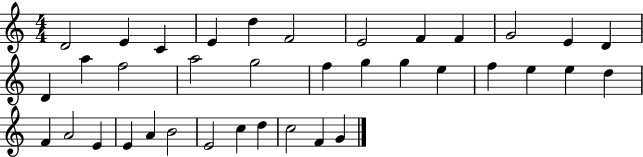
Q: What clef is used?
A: treble